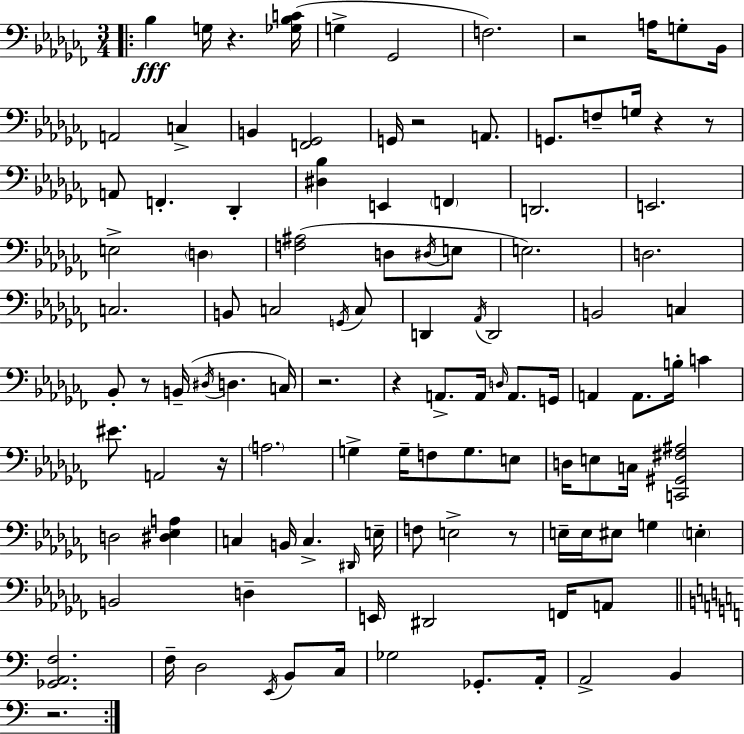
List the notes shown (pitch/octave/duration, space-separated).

Bb3/q G3/s R/q. [Gb3,Bb3,C4]/s G3/q Gb2/h F3/h. R/h A3/s G3/e Bb2/s A2/h C3/q B2/q [F2,Gb2]/h G2/s R/h A2/e. G2/e. F3/e G3/s R/q R/e A2/e F2/q. Db2/q [D#3,Bb3]/q E2/q F2/q D2/h. E2/h. E3/h D3/q [F3,A#3]/h D3/e {D#3/s} E3/e E3/h. D3/h. C3/h. B2/e C3/h {G2/s} C3/e D2/q {Ab2/s} D2/h B2/h C3/q Bb2/e R/e B2/s {D#3/s} D3/q. C3/s R/h. R/q A2/e. A2/s {D3/s} A2/e. G2/s A2/q A2/e. B3/s C4/q E#4/e. A2/h R/s A3/h. G3/q G3/s F3/e G3/e. E3/e D3/s E3/e C3/s [C2,G#2,F#3,A#3]/h D3/h [D#3,Eb3,A3]/q C3/q B2/s C3/q. {D#2/s} E3/s F3/e E3/h R/e E3/s E3/s E#3/e G3/q E3/q B2/h D3/q E2/s D#2/h F2/s A2/e [Gb2,A2,F3]/h. F3/s D3/h {E2/s} B2/e C3/s Gb3/h Gb2/e. A2/s A2/h B2/q R/h.